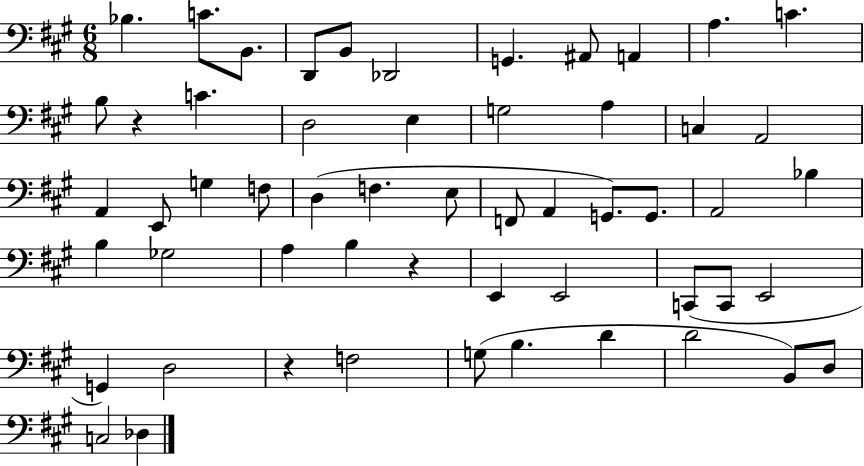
{
  \clef bass
  \numericTimeSignature
  \time 6/8
  \key a \major
  bes4. c'8. b,8. | d,8 b,8 des,2 | g,4. ais,8 a,4 | a4. c'4. | \break b8 r4 c'4. | d2 e4 | g2 a4 | c4 a,2 | \break a,4 e,8 g4 f8 | d4( f4. e8 | f,8 a,4 g,8.) g,8. | a,2 bes4 | \break b4 ges2 | a4 b4 r4 | e,4 e,2 | c,8( c,8 e,2 | \break g,4) d2 | r4 f2 | g8( b4. d'4 | d'2 b,8) d8 | \break c2 des4 | \bar "|."
}